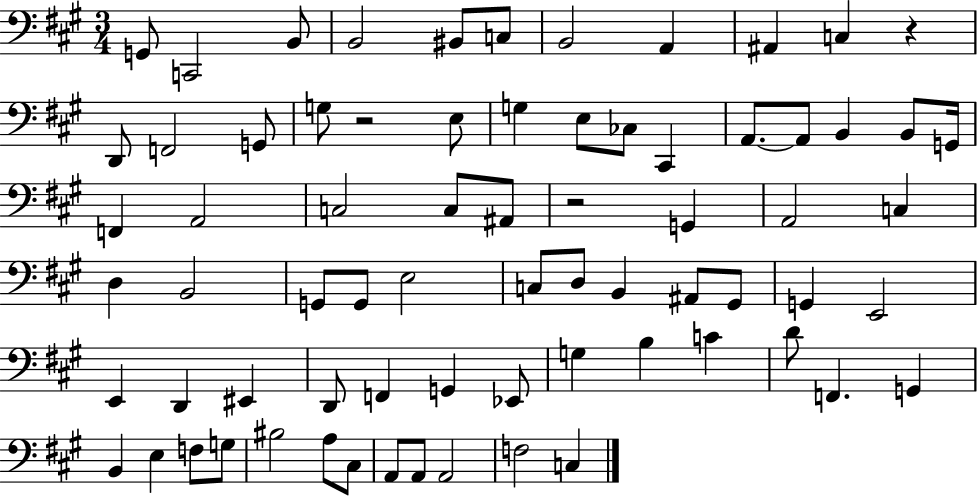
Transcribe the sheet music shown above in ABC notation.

X:1
T:
M:3/4
L:1/8
K:A clef=bass
=G,, =C,,4 B,, | B,,4 ^B,, =C, | B,,4 A,,2 | ^A,,2 =C,2 z2 |
D,, =F,,4 =G,, | =G, z4 E, | =G,2 E, _C, ^C,,2 | A,,3/2- A,, B,,2 B,, =G,,/2 |
=F,,2 A,,4 | =C,4 =C, ^A,, | z4 =G,,2 | A,,4 =C,2 |
D,2 B,,4 | =G,, =G,, E,4 | =C, D, B,,2 ^A,, G,, | =G,,2 E,,4 |
E,,2 D,,2 ^E,,2 | D,, =F,,2 =G,,2 _E,, | =G,2 B,2 =C2 | D =F,,3 =G,,2 |
B,,2 E,2 =F, =G, | ^B,4 A, C, | A,, A,, A,,4 | =F,4 =C,2 |]